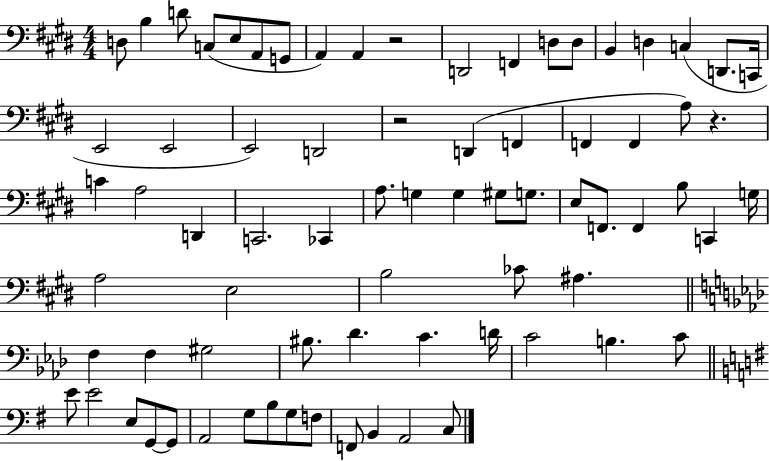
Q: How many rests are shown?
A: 3